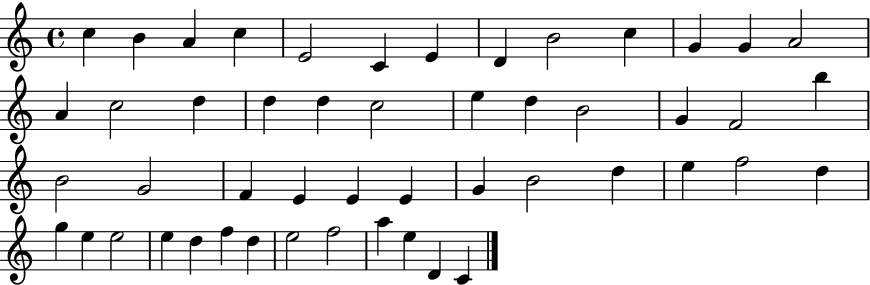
{
  \clef treble
  \time 4/4
  \defaultTimeSignature
  \key c \major
  c''4 b'4 a'4 c''4 | e'2 c'4 e'4 | d'4 b'2 c''4 | g'4 g'4 a'2 | \break a'4 c''2 d''4 | d''4 d''4 c''2 | e''4 d''4 b'2 | g'4 f'2 b''4 | \break b'2 g'2 | f'4 e'4 e'4 e'4 | g'4 b'2 d''4 | e''4 f''2 d''4 | \break g''4 e''4 e''2 | e''4 d''4 f''4 d''4 | e''2 f''2 | a''4 e''4 d'4 c'4 | \break \bar "|."
}